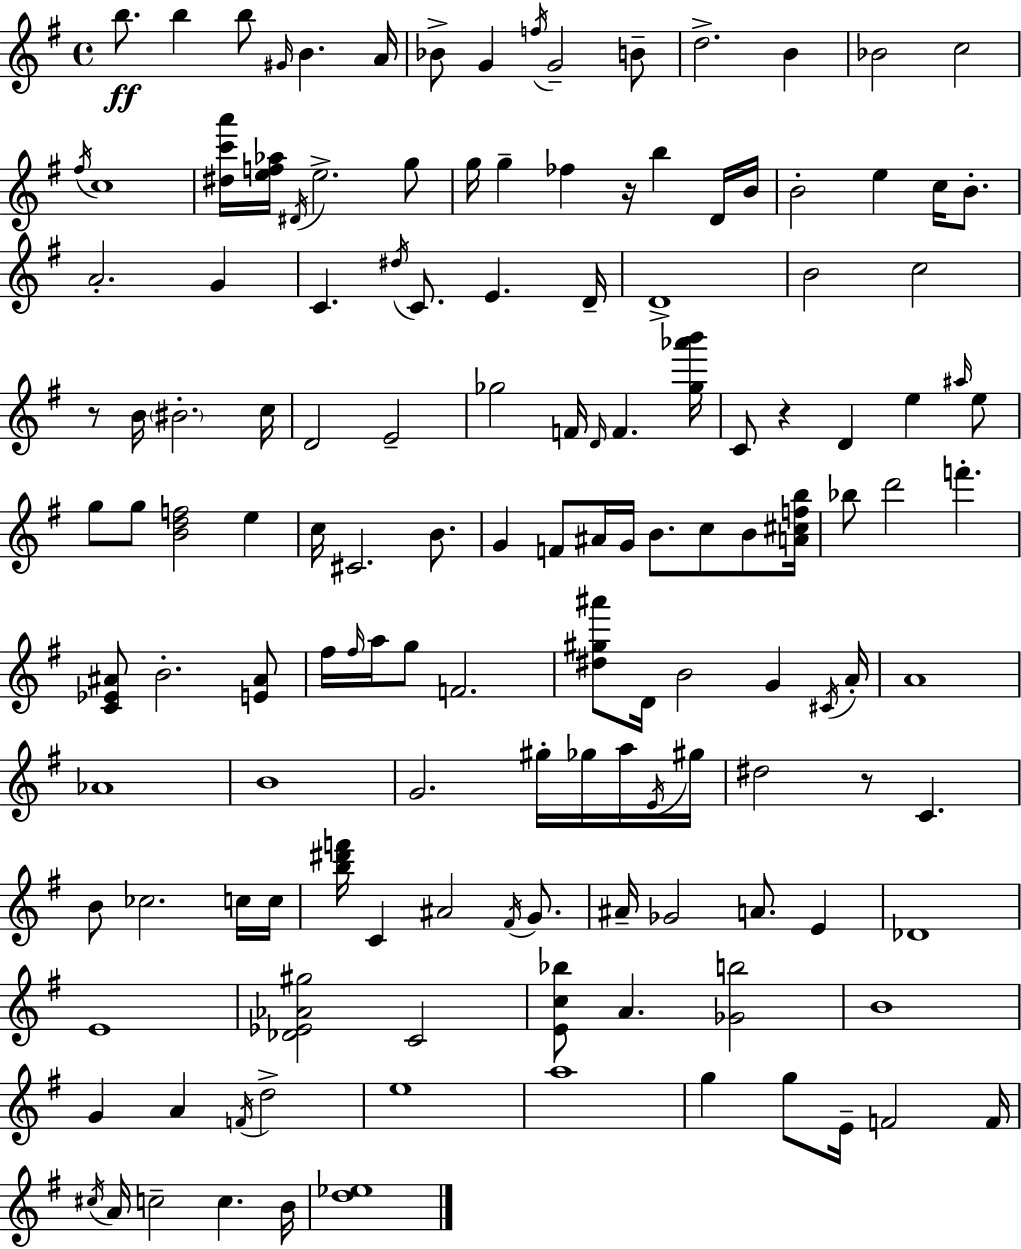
B5/e. B5/q B5/e {G#4/s} B4/q. A4/s Bb4/e G4/q {F5/s} G4/h B4/e D5/h. B4/q Bb4/h C5/h {F#5/s} C5/w [D#5,C6,A6]/s [E5,F5,Ab5]/s {D#4/s} E5/h. G5/e G5/s G5/q Fb5/q R/s B5/q D4/s B4/s B4/h E5/q C5/s B4/e. A4/h. G4/q C4/q. {D#5/s} C4/e. E4/q. D4/s D4/w B4/h C5/h R/e B4/s B#4/h. C5/s D4/h E4/h Gb5/h F4/s {D4/s} F4/q. [Gb5,Ab6,B6]/s C4/e R/q D4/q E5/q {A#5/s} E5/e G5/e G5/e [B4,D5,F5]/h E5/q C5/s C#4/h. B4/e. G4/q F4/e A#4/s G4/s B4/e. C5/e B4/e [A4,C#5,F5,B5]/s Bb5/e D6/h F6/q. [C4,Eb4,A#4]/e B4/h. [E4,A#4]/e F#5/s {F#5/s} A5/s G5/e F4/h. [D#5,G#5,A#6]/e D4/s B4/h G4/q {C#4/s} A4/s A4/w Ab4/w B4/w G4/h. G#5/s Gb5/s A5/s {E4/s} G#5/s D#5/h R/e C4/q. B4/e Cb5/h. C5/s C5/s [B5,D#6,F6]/s C4/q A#4/h {F#4/s} G4/e. A#4/s Gb4/h A4/e. E4/q Db4/w E4/w [Db4,Eb4,Ab4,G#5]/h C4/h [E4,C5,Bb5]/e A4/q. [Gb4,B5]/h B4/w G4/q A4/q {F4/s} D5/h E5/w A5/w G5/q G5/e E4/s F4/h F4/s {C#5/s} A4/s C5/h C5/q. B4/s [D5,Eb5]/w